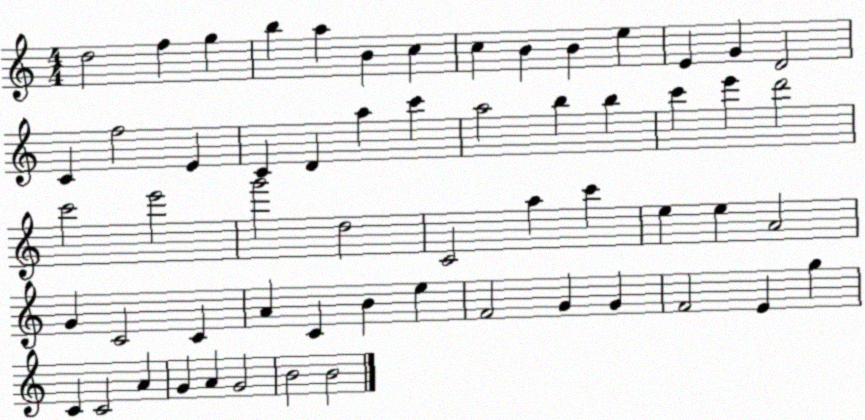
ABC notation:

X:1
T:
M:4/4
L:1/8
K:C
d4 f2 g2 | b2 a2 B2 c2 | c2 B2 B2 e2 | E2 G2 D4 |
C2 f4 E2 | C2 D2 a2 c'2 | a4 b2 b2 | c'2 e'2 d'4 |
c'4 e'4 | g'4 d4 | C4 a2 c'2 | e2 e2 A4 |
G2 C4 C2 | A2 C2 B2 e2 | F4 G2 G2 | F4 E2 g2 |
C2 C4 A2 | G2 A2 G4 | B4 B4 |]